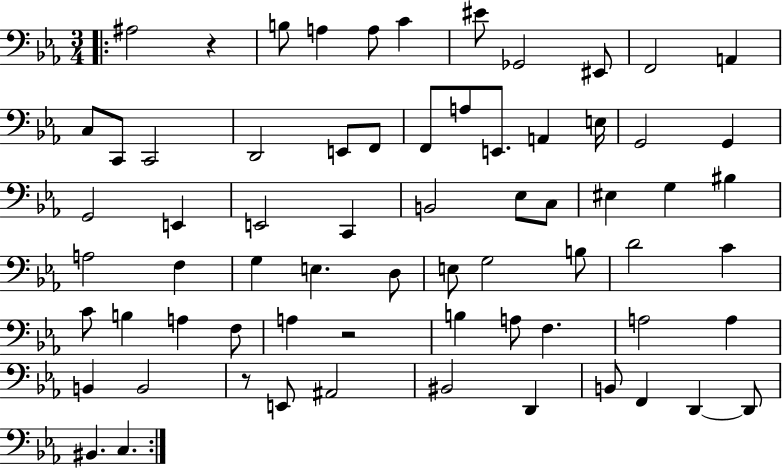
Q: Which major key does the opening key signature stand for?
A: Eb major